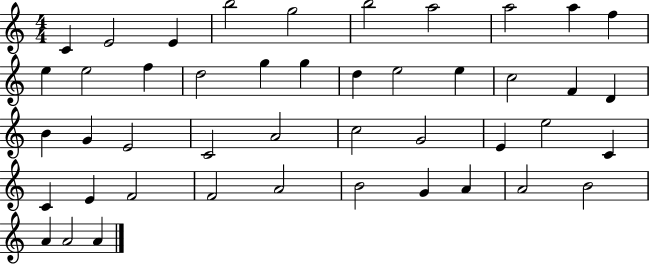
C4/q E4/h E4/q B5/h G5/h B5/h A5/h A5/h A5/q F5/q E5/q E5/h F5/q D5/h G5/q G5/q D5/q E5/h E5/q C5/h F4/q D4/q B4/q G4/q E4/h C4/h A4/h C5/h G4/h E4/q E5/h C4/q C4/q E4/q F4/h F4/h A4/h B4/h G4/q A4/q A4/h B4/h A4/q A4/h A4/q